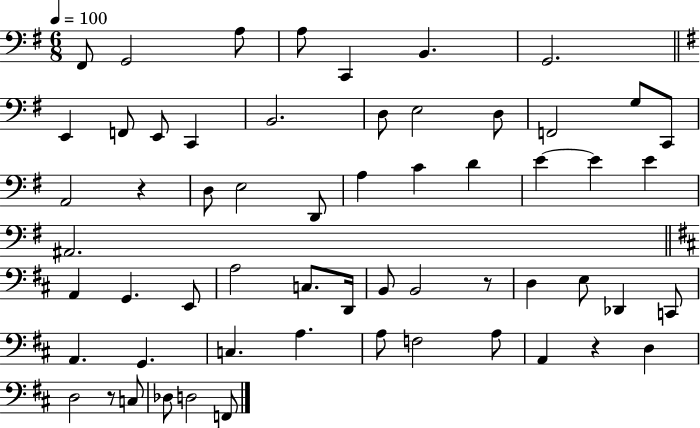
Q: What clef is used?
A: bass